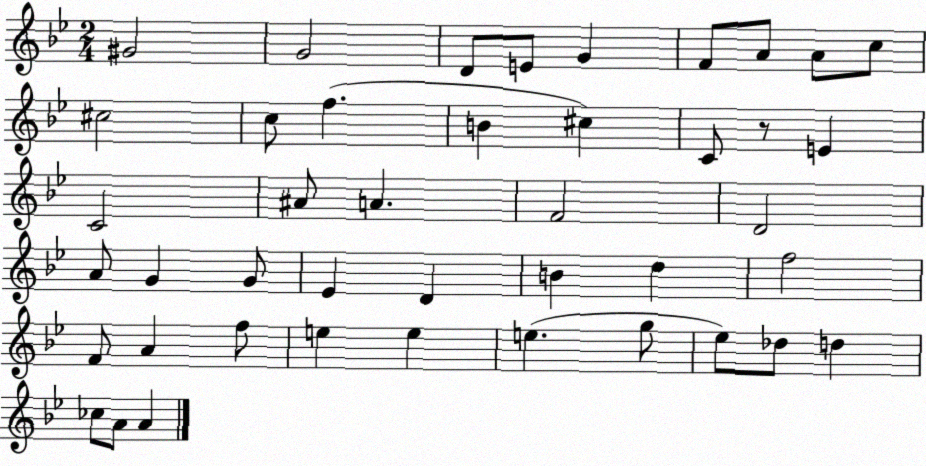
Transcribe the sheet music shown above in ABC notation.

X:1
T:
M:2/4
L:1/8
K:Bb
^G4 | G4 | D =E G2 | F A A c |
^c4 | c (f3 | =B2 ^c2) | C z =E2 |
C4 | ^A =A3 | F4 | D4 |
A G2 G | E2 D2 | =B2 d2 | f4 |
F A2 f | =e2 =e2 | (=e3 g | e) _d =d2 |
_c A A2 |]